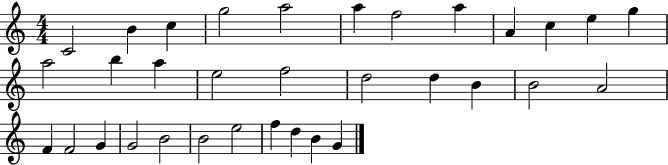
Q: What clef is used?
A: treble